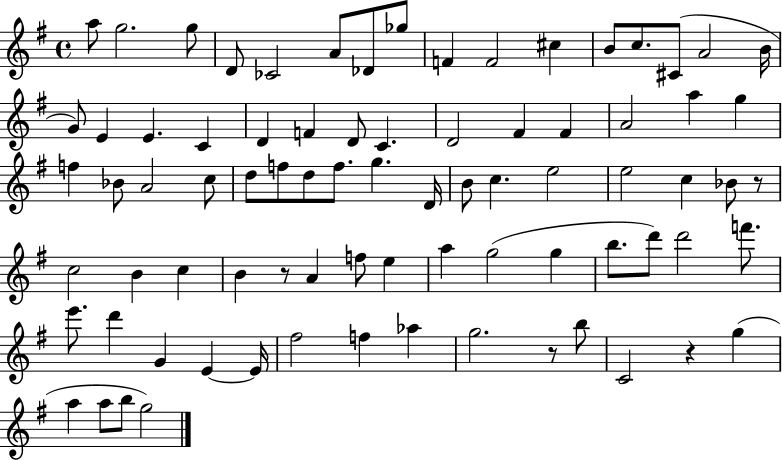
X:1
T:
M:C
L:1/8
K:G
a g6 g | D _C4 A _D _g | =F2 =F4 ^c2 | B c3/2 (^C A4 B/2 |
G) E2 E3 C2 | D2 =F2 D C3 | D4 F2 F2 | A4 a2 g2 |
=f2 _B A4 c | d =f d =f3/2 g3 D/2 | B c3 e4 | e4 c2 _B z |
c4 B2 c2 | B2 z A2 =f e2 | a2 (g4 g2 | b3/2 d') d'4 =f'3/2 |
e'3/2 d'2 G2 E2- E/2 | f4 =f2 _a2 | g6 z b | C4 z2 (g2 |
a2 a b g4) |]